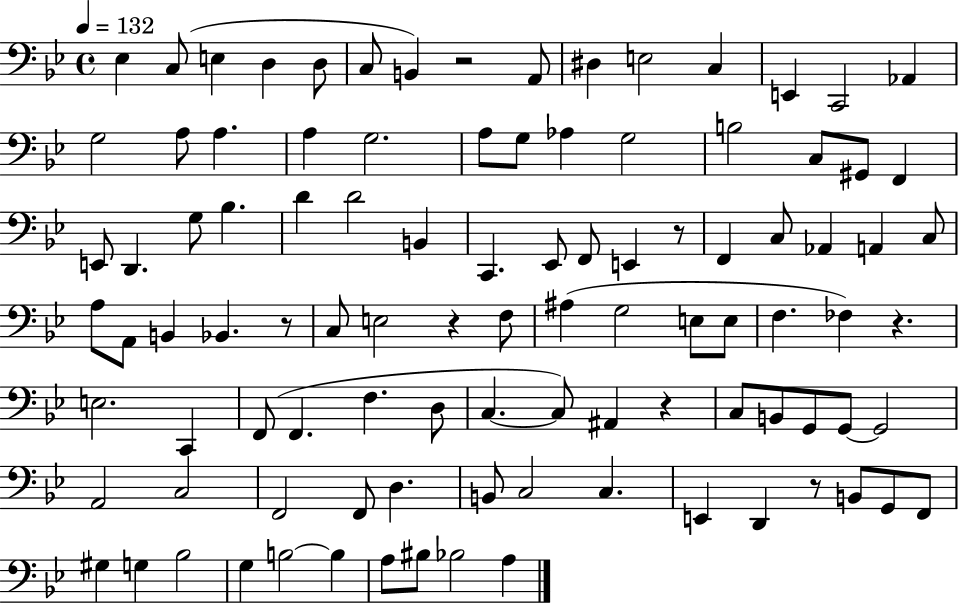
Eb3/q C3/e E3/q D3/q D3/e C3/e B2/q R/h A2/e D#3/q E3/h C3/q E2/q C2/h Ab2/q G3/h A3/e A3/q. A3/q G3/h. A3/e G3/e Ab3/q G3/h B3/h C3/e G#2/e F2/q E2/e D2/q. G3/e Bb3/q. D4/q D4/h B2/q C2/q. Eb2/e F2/e E2/q R/e F2/q C3/e Ab2/q A2/q C3/e A3/e A2/e B2/q Bb2/q. R/e C3/e E3/h R/q F3/e A#3/q G3/h E3/e E3/e F3/q. Fb3/q R/q. E3/h. C2/q F2/e F2/q. F3/q. D3/e C3/q. C3/e A#2/q R/q C3/e B2/e G2/e G2/e G2/h A2/h C3/h F2/h F2/e D3/q. B2/e C3/h C3/q. E2/q D2/q R/e B2/e G2/e F2/e G#3/q G3/q Bb3/h G3/q B3/h B3/q A3/e B#3/e Bb3/h A3/q